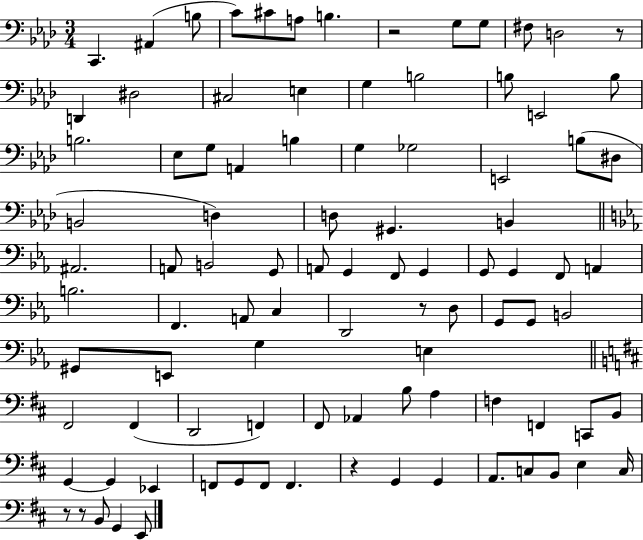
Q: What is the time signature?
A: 3/4